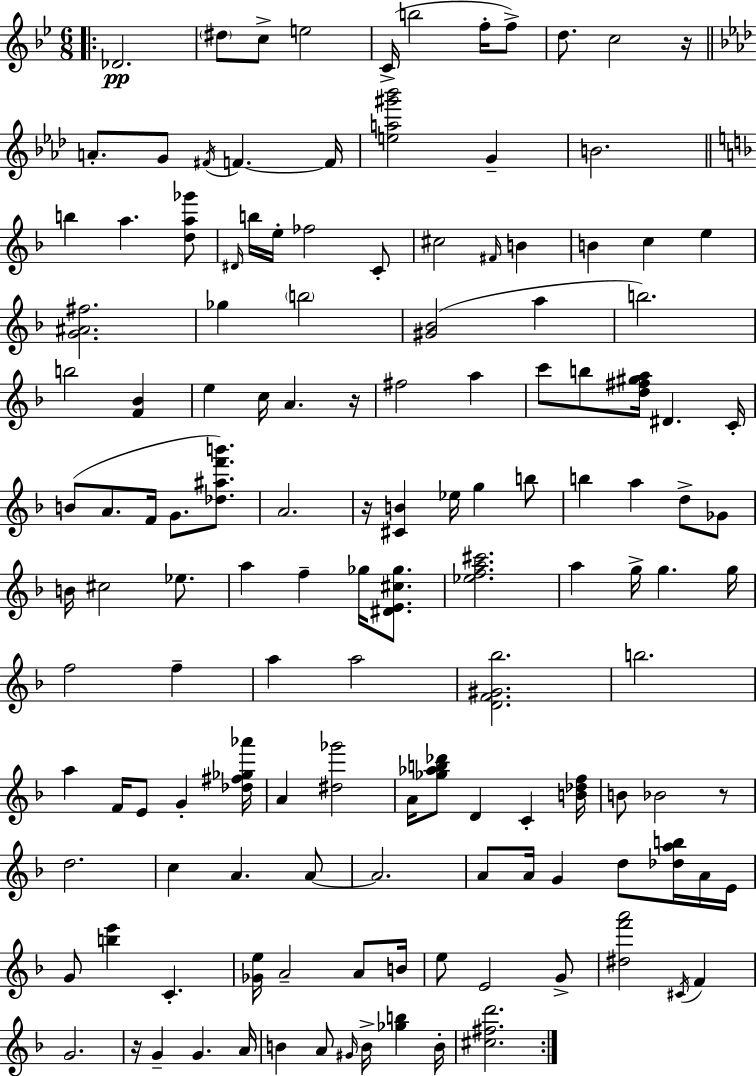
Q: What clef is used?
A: treble